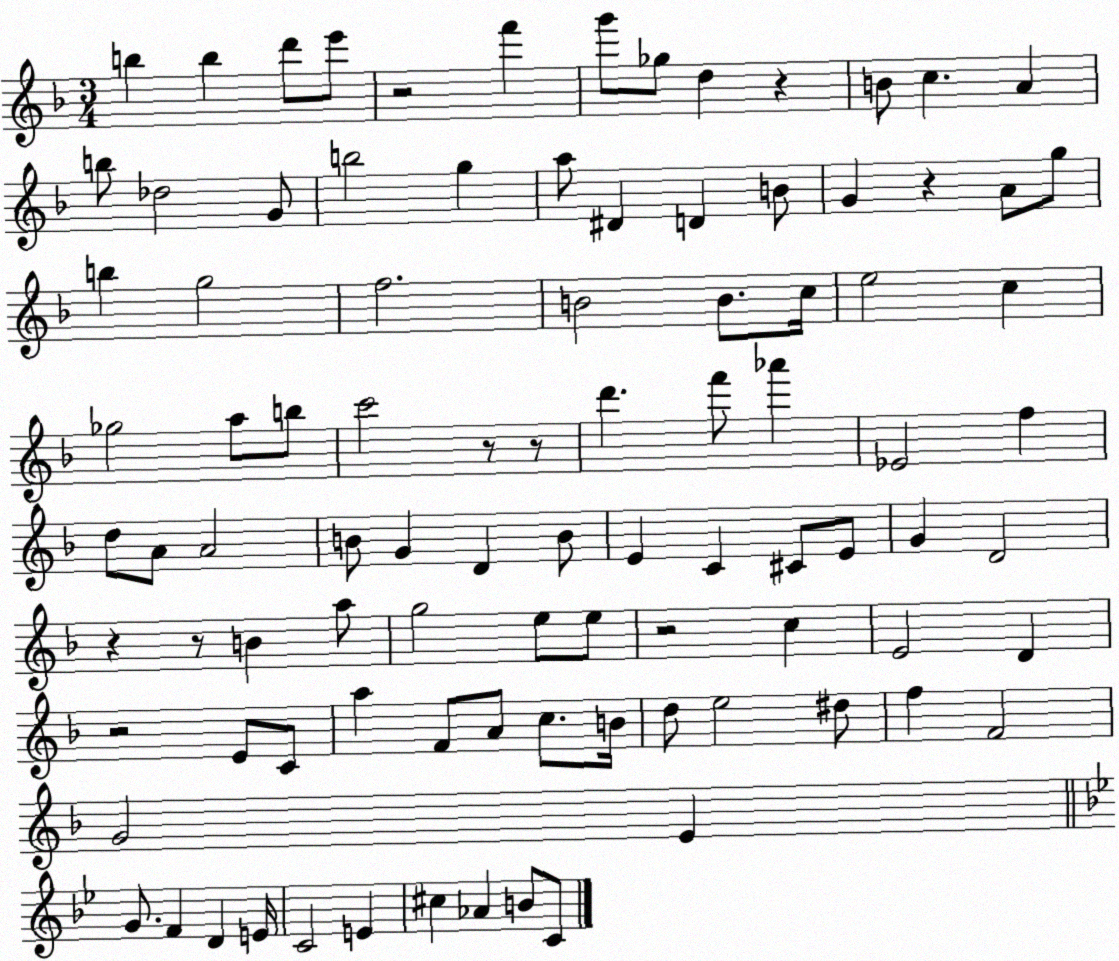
X:1
T:
M:3/4
L:1/8
K:F
=b2 =b2 d' e' | z4 f'2 | g' _g d2 z2 | =B c3 A2 |
=b _d4 G | =b4 g2 | a ^D2 =D2 =B | G2 z2 A g |
=b2 g4 | f6 | =B4 =B3/2 c/2 | e4 c2 |
_g4 a =b | c'4 z z | d'3 f' _a'2 | _E4 f2 |
d A A4 | =B G2 D2 =B | E2 C2 ^C E | G2 D4 |
z2 z =B2 a | g4 e e | z4 c2 | E4 D2 |
z4 E C | a2 F A c3/2 =B/2 | d e4 ^d | f2 F4 |
G4 E2 ||
K:Bb
G3/2 F2 D2 =E/2 | C4 =E2 | ^c2 _A2 =B =C |]